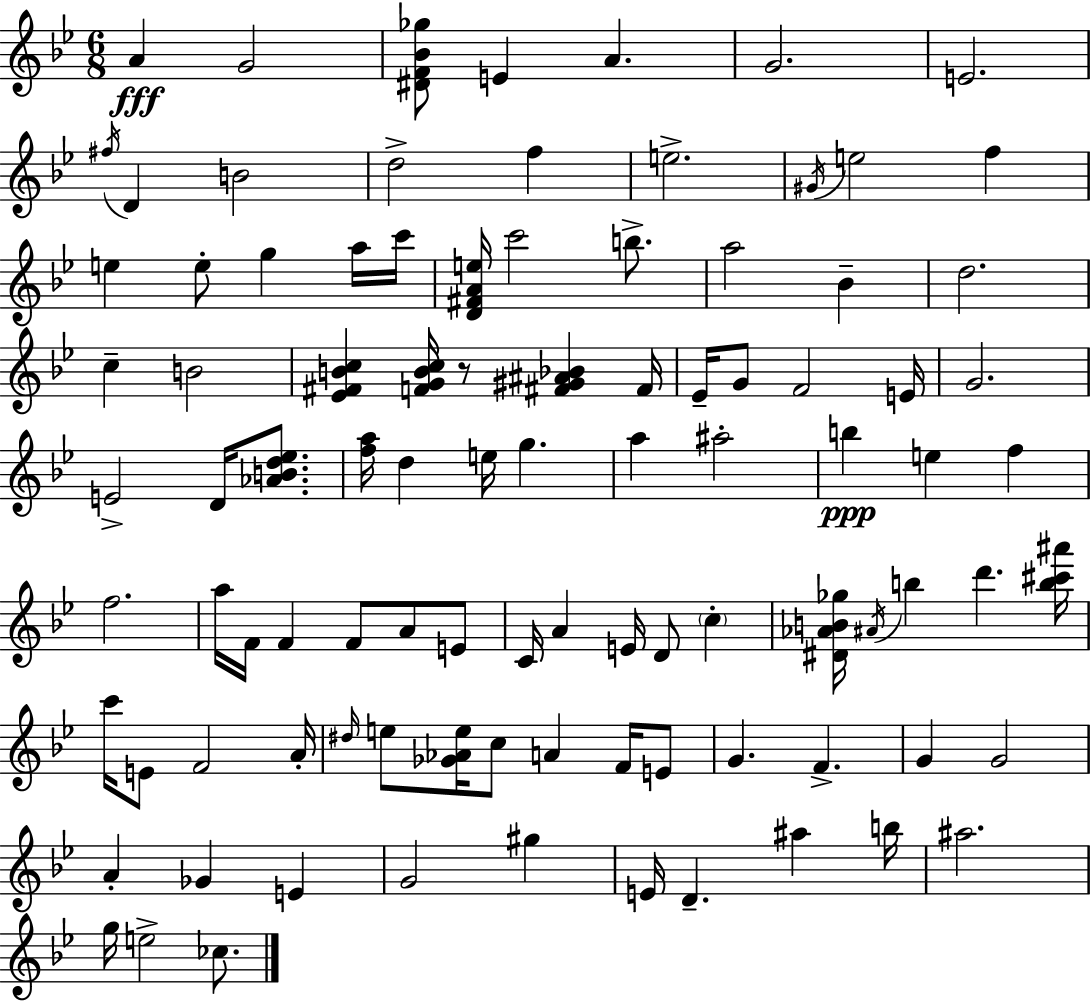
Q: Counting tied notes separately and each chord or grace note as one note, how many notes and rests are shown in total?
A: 96